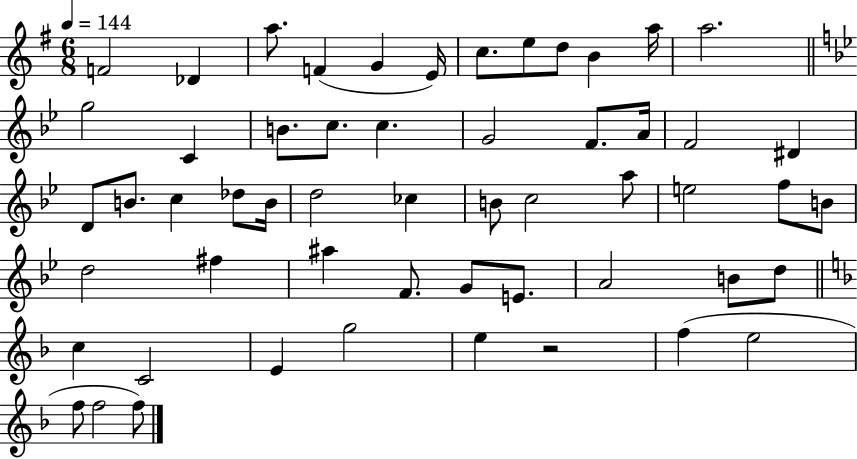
{
  \clef treble
  \numericTimeSignature
  \time 6/8
  \key g \major
  \tempo 4 = 144
  f'2 des'4 | a''8. f'4( g'4 e'16) | c''8. e''8 d''8 b'4 a''16 | a''2. | \break \bar "||" \break \key g \minor g''2 c'4 | b'8. c''8. c''4. | g'2 f'8. a'16 | f'2 dis'4 | \break d'8 b'8. c''4 des''8 b'16 | d''2 ces''4 | b'8 c''2 a''8 | e''2 f''8 b'8 | \break d''2 fis''4 | ais''4 f'8. g'8 e'8. | a'2 b'8 d''8 | \bar "||" \break \key f \major c''4 c'2 | e'4 g''2 | e''4 r2 | f''4( e''2 | \break f''8 f''2 f''8) | \bar "|."
}